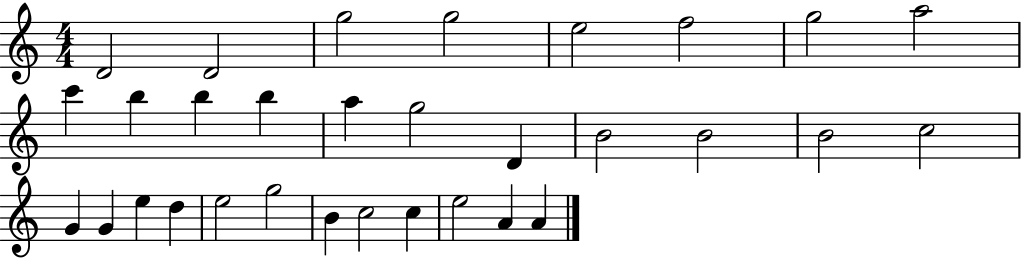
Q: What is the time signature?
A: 4/4